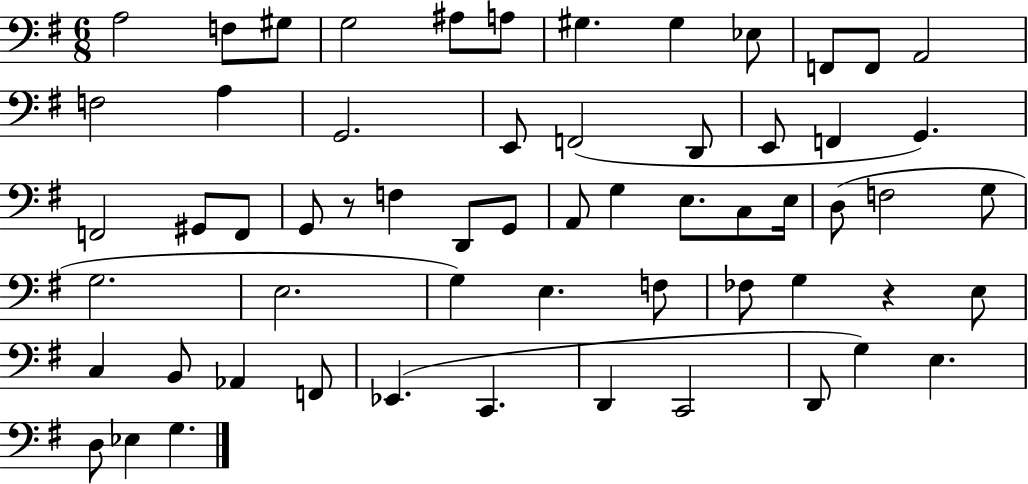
{
  \clef bass
  \numericTimeSignature
  \time 6/8
  \key g \major
  a2 f8 gis8 | g2 ais8 a8 | gis4. gis4 ees8 | f,8 f,8 a,2 | \break f2 a4 | g,2. | e,8 f,2( d,8 | e,8 f,4 g,4.) | \break f,2 gis,8 f,8 | g,8 r8 f4 d,8 g,8 | a,8 g4 e8. c8 e16 | d8( f2 g8 | \break g2. | e2. | g4) e4. f8 | fes8 g4 r4 e8 | \break c4 b,8 aes,4 f,8 | ees,4.( c,4. | d,4 c,2 | d,8 g4) e4. | \break d8 ees4 g4. | \bar "|."
}